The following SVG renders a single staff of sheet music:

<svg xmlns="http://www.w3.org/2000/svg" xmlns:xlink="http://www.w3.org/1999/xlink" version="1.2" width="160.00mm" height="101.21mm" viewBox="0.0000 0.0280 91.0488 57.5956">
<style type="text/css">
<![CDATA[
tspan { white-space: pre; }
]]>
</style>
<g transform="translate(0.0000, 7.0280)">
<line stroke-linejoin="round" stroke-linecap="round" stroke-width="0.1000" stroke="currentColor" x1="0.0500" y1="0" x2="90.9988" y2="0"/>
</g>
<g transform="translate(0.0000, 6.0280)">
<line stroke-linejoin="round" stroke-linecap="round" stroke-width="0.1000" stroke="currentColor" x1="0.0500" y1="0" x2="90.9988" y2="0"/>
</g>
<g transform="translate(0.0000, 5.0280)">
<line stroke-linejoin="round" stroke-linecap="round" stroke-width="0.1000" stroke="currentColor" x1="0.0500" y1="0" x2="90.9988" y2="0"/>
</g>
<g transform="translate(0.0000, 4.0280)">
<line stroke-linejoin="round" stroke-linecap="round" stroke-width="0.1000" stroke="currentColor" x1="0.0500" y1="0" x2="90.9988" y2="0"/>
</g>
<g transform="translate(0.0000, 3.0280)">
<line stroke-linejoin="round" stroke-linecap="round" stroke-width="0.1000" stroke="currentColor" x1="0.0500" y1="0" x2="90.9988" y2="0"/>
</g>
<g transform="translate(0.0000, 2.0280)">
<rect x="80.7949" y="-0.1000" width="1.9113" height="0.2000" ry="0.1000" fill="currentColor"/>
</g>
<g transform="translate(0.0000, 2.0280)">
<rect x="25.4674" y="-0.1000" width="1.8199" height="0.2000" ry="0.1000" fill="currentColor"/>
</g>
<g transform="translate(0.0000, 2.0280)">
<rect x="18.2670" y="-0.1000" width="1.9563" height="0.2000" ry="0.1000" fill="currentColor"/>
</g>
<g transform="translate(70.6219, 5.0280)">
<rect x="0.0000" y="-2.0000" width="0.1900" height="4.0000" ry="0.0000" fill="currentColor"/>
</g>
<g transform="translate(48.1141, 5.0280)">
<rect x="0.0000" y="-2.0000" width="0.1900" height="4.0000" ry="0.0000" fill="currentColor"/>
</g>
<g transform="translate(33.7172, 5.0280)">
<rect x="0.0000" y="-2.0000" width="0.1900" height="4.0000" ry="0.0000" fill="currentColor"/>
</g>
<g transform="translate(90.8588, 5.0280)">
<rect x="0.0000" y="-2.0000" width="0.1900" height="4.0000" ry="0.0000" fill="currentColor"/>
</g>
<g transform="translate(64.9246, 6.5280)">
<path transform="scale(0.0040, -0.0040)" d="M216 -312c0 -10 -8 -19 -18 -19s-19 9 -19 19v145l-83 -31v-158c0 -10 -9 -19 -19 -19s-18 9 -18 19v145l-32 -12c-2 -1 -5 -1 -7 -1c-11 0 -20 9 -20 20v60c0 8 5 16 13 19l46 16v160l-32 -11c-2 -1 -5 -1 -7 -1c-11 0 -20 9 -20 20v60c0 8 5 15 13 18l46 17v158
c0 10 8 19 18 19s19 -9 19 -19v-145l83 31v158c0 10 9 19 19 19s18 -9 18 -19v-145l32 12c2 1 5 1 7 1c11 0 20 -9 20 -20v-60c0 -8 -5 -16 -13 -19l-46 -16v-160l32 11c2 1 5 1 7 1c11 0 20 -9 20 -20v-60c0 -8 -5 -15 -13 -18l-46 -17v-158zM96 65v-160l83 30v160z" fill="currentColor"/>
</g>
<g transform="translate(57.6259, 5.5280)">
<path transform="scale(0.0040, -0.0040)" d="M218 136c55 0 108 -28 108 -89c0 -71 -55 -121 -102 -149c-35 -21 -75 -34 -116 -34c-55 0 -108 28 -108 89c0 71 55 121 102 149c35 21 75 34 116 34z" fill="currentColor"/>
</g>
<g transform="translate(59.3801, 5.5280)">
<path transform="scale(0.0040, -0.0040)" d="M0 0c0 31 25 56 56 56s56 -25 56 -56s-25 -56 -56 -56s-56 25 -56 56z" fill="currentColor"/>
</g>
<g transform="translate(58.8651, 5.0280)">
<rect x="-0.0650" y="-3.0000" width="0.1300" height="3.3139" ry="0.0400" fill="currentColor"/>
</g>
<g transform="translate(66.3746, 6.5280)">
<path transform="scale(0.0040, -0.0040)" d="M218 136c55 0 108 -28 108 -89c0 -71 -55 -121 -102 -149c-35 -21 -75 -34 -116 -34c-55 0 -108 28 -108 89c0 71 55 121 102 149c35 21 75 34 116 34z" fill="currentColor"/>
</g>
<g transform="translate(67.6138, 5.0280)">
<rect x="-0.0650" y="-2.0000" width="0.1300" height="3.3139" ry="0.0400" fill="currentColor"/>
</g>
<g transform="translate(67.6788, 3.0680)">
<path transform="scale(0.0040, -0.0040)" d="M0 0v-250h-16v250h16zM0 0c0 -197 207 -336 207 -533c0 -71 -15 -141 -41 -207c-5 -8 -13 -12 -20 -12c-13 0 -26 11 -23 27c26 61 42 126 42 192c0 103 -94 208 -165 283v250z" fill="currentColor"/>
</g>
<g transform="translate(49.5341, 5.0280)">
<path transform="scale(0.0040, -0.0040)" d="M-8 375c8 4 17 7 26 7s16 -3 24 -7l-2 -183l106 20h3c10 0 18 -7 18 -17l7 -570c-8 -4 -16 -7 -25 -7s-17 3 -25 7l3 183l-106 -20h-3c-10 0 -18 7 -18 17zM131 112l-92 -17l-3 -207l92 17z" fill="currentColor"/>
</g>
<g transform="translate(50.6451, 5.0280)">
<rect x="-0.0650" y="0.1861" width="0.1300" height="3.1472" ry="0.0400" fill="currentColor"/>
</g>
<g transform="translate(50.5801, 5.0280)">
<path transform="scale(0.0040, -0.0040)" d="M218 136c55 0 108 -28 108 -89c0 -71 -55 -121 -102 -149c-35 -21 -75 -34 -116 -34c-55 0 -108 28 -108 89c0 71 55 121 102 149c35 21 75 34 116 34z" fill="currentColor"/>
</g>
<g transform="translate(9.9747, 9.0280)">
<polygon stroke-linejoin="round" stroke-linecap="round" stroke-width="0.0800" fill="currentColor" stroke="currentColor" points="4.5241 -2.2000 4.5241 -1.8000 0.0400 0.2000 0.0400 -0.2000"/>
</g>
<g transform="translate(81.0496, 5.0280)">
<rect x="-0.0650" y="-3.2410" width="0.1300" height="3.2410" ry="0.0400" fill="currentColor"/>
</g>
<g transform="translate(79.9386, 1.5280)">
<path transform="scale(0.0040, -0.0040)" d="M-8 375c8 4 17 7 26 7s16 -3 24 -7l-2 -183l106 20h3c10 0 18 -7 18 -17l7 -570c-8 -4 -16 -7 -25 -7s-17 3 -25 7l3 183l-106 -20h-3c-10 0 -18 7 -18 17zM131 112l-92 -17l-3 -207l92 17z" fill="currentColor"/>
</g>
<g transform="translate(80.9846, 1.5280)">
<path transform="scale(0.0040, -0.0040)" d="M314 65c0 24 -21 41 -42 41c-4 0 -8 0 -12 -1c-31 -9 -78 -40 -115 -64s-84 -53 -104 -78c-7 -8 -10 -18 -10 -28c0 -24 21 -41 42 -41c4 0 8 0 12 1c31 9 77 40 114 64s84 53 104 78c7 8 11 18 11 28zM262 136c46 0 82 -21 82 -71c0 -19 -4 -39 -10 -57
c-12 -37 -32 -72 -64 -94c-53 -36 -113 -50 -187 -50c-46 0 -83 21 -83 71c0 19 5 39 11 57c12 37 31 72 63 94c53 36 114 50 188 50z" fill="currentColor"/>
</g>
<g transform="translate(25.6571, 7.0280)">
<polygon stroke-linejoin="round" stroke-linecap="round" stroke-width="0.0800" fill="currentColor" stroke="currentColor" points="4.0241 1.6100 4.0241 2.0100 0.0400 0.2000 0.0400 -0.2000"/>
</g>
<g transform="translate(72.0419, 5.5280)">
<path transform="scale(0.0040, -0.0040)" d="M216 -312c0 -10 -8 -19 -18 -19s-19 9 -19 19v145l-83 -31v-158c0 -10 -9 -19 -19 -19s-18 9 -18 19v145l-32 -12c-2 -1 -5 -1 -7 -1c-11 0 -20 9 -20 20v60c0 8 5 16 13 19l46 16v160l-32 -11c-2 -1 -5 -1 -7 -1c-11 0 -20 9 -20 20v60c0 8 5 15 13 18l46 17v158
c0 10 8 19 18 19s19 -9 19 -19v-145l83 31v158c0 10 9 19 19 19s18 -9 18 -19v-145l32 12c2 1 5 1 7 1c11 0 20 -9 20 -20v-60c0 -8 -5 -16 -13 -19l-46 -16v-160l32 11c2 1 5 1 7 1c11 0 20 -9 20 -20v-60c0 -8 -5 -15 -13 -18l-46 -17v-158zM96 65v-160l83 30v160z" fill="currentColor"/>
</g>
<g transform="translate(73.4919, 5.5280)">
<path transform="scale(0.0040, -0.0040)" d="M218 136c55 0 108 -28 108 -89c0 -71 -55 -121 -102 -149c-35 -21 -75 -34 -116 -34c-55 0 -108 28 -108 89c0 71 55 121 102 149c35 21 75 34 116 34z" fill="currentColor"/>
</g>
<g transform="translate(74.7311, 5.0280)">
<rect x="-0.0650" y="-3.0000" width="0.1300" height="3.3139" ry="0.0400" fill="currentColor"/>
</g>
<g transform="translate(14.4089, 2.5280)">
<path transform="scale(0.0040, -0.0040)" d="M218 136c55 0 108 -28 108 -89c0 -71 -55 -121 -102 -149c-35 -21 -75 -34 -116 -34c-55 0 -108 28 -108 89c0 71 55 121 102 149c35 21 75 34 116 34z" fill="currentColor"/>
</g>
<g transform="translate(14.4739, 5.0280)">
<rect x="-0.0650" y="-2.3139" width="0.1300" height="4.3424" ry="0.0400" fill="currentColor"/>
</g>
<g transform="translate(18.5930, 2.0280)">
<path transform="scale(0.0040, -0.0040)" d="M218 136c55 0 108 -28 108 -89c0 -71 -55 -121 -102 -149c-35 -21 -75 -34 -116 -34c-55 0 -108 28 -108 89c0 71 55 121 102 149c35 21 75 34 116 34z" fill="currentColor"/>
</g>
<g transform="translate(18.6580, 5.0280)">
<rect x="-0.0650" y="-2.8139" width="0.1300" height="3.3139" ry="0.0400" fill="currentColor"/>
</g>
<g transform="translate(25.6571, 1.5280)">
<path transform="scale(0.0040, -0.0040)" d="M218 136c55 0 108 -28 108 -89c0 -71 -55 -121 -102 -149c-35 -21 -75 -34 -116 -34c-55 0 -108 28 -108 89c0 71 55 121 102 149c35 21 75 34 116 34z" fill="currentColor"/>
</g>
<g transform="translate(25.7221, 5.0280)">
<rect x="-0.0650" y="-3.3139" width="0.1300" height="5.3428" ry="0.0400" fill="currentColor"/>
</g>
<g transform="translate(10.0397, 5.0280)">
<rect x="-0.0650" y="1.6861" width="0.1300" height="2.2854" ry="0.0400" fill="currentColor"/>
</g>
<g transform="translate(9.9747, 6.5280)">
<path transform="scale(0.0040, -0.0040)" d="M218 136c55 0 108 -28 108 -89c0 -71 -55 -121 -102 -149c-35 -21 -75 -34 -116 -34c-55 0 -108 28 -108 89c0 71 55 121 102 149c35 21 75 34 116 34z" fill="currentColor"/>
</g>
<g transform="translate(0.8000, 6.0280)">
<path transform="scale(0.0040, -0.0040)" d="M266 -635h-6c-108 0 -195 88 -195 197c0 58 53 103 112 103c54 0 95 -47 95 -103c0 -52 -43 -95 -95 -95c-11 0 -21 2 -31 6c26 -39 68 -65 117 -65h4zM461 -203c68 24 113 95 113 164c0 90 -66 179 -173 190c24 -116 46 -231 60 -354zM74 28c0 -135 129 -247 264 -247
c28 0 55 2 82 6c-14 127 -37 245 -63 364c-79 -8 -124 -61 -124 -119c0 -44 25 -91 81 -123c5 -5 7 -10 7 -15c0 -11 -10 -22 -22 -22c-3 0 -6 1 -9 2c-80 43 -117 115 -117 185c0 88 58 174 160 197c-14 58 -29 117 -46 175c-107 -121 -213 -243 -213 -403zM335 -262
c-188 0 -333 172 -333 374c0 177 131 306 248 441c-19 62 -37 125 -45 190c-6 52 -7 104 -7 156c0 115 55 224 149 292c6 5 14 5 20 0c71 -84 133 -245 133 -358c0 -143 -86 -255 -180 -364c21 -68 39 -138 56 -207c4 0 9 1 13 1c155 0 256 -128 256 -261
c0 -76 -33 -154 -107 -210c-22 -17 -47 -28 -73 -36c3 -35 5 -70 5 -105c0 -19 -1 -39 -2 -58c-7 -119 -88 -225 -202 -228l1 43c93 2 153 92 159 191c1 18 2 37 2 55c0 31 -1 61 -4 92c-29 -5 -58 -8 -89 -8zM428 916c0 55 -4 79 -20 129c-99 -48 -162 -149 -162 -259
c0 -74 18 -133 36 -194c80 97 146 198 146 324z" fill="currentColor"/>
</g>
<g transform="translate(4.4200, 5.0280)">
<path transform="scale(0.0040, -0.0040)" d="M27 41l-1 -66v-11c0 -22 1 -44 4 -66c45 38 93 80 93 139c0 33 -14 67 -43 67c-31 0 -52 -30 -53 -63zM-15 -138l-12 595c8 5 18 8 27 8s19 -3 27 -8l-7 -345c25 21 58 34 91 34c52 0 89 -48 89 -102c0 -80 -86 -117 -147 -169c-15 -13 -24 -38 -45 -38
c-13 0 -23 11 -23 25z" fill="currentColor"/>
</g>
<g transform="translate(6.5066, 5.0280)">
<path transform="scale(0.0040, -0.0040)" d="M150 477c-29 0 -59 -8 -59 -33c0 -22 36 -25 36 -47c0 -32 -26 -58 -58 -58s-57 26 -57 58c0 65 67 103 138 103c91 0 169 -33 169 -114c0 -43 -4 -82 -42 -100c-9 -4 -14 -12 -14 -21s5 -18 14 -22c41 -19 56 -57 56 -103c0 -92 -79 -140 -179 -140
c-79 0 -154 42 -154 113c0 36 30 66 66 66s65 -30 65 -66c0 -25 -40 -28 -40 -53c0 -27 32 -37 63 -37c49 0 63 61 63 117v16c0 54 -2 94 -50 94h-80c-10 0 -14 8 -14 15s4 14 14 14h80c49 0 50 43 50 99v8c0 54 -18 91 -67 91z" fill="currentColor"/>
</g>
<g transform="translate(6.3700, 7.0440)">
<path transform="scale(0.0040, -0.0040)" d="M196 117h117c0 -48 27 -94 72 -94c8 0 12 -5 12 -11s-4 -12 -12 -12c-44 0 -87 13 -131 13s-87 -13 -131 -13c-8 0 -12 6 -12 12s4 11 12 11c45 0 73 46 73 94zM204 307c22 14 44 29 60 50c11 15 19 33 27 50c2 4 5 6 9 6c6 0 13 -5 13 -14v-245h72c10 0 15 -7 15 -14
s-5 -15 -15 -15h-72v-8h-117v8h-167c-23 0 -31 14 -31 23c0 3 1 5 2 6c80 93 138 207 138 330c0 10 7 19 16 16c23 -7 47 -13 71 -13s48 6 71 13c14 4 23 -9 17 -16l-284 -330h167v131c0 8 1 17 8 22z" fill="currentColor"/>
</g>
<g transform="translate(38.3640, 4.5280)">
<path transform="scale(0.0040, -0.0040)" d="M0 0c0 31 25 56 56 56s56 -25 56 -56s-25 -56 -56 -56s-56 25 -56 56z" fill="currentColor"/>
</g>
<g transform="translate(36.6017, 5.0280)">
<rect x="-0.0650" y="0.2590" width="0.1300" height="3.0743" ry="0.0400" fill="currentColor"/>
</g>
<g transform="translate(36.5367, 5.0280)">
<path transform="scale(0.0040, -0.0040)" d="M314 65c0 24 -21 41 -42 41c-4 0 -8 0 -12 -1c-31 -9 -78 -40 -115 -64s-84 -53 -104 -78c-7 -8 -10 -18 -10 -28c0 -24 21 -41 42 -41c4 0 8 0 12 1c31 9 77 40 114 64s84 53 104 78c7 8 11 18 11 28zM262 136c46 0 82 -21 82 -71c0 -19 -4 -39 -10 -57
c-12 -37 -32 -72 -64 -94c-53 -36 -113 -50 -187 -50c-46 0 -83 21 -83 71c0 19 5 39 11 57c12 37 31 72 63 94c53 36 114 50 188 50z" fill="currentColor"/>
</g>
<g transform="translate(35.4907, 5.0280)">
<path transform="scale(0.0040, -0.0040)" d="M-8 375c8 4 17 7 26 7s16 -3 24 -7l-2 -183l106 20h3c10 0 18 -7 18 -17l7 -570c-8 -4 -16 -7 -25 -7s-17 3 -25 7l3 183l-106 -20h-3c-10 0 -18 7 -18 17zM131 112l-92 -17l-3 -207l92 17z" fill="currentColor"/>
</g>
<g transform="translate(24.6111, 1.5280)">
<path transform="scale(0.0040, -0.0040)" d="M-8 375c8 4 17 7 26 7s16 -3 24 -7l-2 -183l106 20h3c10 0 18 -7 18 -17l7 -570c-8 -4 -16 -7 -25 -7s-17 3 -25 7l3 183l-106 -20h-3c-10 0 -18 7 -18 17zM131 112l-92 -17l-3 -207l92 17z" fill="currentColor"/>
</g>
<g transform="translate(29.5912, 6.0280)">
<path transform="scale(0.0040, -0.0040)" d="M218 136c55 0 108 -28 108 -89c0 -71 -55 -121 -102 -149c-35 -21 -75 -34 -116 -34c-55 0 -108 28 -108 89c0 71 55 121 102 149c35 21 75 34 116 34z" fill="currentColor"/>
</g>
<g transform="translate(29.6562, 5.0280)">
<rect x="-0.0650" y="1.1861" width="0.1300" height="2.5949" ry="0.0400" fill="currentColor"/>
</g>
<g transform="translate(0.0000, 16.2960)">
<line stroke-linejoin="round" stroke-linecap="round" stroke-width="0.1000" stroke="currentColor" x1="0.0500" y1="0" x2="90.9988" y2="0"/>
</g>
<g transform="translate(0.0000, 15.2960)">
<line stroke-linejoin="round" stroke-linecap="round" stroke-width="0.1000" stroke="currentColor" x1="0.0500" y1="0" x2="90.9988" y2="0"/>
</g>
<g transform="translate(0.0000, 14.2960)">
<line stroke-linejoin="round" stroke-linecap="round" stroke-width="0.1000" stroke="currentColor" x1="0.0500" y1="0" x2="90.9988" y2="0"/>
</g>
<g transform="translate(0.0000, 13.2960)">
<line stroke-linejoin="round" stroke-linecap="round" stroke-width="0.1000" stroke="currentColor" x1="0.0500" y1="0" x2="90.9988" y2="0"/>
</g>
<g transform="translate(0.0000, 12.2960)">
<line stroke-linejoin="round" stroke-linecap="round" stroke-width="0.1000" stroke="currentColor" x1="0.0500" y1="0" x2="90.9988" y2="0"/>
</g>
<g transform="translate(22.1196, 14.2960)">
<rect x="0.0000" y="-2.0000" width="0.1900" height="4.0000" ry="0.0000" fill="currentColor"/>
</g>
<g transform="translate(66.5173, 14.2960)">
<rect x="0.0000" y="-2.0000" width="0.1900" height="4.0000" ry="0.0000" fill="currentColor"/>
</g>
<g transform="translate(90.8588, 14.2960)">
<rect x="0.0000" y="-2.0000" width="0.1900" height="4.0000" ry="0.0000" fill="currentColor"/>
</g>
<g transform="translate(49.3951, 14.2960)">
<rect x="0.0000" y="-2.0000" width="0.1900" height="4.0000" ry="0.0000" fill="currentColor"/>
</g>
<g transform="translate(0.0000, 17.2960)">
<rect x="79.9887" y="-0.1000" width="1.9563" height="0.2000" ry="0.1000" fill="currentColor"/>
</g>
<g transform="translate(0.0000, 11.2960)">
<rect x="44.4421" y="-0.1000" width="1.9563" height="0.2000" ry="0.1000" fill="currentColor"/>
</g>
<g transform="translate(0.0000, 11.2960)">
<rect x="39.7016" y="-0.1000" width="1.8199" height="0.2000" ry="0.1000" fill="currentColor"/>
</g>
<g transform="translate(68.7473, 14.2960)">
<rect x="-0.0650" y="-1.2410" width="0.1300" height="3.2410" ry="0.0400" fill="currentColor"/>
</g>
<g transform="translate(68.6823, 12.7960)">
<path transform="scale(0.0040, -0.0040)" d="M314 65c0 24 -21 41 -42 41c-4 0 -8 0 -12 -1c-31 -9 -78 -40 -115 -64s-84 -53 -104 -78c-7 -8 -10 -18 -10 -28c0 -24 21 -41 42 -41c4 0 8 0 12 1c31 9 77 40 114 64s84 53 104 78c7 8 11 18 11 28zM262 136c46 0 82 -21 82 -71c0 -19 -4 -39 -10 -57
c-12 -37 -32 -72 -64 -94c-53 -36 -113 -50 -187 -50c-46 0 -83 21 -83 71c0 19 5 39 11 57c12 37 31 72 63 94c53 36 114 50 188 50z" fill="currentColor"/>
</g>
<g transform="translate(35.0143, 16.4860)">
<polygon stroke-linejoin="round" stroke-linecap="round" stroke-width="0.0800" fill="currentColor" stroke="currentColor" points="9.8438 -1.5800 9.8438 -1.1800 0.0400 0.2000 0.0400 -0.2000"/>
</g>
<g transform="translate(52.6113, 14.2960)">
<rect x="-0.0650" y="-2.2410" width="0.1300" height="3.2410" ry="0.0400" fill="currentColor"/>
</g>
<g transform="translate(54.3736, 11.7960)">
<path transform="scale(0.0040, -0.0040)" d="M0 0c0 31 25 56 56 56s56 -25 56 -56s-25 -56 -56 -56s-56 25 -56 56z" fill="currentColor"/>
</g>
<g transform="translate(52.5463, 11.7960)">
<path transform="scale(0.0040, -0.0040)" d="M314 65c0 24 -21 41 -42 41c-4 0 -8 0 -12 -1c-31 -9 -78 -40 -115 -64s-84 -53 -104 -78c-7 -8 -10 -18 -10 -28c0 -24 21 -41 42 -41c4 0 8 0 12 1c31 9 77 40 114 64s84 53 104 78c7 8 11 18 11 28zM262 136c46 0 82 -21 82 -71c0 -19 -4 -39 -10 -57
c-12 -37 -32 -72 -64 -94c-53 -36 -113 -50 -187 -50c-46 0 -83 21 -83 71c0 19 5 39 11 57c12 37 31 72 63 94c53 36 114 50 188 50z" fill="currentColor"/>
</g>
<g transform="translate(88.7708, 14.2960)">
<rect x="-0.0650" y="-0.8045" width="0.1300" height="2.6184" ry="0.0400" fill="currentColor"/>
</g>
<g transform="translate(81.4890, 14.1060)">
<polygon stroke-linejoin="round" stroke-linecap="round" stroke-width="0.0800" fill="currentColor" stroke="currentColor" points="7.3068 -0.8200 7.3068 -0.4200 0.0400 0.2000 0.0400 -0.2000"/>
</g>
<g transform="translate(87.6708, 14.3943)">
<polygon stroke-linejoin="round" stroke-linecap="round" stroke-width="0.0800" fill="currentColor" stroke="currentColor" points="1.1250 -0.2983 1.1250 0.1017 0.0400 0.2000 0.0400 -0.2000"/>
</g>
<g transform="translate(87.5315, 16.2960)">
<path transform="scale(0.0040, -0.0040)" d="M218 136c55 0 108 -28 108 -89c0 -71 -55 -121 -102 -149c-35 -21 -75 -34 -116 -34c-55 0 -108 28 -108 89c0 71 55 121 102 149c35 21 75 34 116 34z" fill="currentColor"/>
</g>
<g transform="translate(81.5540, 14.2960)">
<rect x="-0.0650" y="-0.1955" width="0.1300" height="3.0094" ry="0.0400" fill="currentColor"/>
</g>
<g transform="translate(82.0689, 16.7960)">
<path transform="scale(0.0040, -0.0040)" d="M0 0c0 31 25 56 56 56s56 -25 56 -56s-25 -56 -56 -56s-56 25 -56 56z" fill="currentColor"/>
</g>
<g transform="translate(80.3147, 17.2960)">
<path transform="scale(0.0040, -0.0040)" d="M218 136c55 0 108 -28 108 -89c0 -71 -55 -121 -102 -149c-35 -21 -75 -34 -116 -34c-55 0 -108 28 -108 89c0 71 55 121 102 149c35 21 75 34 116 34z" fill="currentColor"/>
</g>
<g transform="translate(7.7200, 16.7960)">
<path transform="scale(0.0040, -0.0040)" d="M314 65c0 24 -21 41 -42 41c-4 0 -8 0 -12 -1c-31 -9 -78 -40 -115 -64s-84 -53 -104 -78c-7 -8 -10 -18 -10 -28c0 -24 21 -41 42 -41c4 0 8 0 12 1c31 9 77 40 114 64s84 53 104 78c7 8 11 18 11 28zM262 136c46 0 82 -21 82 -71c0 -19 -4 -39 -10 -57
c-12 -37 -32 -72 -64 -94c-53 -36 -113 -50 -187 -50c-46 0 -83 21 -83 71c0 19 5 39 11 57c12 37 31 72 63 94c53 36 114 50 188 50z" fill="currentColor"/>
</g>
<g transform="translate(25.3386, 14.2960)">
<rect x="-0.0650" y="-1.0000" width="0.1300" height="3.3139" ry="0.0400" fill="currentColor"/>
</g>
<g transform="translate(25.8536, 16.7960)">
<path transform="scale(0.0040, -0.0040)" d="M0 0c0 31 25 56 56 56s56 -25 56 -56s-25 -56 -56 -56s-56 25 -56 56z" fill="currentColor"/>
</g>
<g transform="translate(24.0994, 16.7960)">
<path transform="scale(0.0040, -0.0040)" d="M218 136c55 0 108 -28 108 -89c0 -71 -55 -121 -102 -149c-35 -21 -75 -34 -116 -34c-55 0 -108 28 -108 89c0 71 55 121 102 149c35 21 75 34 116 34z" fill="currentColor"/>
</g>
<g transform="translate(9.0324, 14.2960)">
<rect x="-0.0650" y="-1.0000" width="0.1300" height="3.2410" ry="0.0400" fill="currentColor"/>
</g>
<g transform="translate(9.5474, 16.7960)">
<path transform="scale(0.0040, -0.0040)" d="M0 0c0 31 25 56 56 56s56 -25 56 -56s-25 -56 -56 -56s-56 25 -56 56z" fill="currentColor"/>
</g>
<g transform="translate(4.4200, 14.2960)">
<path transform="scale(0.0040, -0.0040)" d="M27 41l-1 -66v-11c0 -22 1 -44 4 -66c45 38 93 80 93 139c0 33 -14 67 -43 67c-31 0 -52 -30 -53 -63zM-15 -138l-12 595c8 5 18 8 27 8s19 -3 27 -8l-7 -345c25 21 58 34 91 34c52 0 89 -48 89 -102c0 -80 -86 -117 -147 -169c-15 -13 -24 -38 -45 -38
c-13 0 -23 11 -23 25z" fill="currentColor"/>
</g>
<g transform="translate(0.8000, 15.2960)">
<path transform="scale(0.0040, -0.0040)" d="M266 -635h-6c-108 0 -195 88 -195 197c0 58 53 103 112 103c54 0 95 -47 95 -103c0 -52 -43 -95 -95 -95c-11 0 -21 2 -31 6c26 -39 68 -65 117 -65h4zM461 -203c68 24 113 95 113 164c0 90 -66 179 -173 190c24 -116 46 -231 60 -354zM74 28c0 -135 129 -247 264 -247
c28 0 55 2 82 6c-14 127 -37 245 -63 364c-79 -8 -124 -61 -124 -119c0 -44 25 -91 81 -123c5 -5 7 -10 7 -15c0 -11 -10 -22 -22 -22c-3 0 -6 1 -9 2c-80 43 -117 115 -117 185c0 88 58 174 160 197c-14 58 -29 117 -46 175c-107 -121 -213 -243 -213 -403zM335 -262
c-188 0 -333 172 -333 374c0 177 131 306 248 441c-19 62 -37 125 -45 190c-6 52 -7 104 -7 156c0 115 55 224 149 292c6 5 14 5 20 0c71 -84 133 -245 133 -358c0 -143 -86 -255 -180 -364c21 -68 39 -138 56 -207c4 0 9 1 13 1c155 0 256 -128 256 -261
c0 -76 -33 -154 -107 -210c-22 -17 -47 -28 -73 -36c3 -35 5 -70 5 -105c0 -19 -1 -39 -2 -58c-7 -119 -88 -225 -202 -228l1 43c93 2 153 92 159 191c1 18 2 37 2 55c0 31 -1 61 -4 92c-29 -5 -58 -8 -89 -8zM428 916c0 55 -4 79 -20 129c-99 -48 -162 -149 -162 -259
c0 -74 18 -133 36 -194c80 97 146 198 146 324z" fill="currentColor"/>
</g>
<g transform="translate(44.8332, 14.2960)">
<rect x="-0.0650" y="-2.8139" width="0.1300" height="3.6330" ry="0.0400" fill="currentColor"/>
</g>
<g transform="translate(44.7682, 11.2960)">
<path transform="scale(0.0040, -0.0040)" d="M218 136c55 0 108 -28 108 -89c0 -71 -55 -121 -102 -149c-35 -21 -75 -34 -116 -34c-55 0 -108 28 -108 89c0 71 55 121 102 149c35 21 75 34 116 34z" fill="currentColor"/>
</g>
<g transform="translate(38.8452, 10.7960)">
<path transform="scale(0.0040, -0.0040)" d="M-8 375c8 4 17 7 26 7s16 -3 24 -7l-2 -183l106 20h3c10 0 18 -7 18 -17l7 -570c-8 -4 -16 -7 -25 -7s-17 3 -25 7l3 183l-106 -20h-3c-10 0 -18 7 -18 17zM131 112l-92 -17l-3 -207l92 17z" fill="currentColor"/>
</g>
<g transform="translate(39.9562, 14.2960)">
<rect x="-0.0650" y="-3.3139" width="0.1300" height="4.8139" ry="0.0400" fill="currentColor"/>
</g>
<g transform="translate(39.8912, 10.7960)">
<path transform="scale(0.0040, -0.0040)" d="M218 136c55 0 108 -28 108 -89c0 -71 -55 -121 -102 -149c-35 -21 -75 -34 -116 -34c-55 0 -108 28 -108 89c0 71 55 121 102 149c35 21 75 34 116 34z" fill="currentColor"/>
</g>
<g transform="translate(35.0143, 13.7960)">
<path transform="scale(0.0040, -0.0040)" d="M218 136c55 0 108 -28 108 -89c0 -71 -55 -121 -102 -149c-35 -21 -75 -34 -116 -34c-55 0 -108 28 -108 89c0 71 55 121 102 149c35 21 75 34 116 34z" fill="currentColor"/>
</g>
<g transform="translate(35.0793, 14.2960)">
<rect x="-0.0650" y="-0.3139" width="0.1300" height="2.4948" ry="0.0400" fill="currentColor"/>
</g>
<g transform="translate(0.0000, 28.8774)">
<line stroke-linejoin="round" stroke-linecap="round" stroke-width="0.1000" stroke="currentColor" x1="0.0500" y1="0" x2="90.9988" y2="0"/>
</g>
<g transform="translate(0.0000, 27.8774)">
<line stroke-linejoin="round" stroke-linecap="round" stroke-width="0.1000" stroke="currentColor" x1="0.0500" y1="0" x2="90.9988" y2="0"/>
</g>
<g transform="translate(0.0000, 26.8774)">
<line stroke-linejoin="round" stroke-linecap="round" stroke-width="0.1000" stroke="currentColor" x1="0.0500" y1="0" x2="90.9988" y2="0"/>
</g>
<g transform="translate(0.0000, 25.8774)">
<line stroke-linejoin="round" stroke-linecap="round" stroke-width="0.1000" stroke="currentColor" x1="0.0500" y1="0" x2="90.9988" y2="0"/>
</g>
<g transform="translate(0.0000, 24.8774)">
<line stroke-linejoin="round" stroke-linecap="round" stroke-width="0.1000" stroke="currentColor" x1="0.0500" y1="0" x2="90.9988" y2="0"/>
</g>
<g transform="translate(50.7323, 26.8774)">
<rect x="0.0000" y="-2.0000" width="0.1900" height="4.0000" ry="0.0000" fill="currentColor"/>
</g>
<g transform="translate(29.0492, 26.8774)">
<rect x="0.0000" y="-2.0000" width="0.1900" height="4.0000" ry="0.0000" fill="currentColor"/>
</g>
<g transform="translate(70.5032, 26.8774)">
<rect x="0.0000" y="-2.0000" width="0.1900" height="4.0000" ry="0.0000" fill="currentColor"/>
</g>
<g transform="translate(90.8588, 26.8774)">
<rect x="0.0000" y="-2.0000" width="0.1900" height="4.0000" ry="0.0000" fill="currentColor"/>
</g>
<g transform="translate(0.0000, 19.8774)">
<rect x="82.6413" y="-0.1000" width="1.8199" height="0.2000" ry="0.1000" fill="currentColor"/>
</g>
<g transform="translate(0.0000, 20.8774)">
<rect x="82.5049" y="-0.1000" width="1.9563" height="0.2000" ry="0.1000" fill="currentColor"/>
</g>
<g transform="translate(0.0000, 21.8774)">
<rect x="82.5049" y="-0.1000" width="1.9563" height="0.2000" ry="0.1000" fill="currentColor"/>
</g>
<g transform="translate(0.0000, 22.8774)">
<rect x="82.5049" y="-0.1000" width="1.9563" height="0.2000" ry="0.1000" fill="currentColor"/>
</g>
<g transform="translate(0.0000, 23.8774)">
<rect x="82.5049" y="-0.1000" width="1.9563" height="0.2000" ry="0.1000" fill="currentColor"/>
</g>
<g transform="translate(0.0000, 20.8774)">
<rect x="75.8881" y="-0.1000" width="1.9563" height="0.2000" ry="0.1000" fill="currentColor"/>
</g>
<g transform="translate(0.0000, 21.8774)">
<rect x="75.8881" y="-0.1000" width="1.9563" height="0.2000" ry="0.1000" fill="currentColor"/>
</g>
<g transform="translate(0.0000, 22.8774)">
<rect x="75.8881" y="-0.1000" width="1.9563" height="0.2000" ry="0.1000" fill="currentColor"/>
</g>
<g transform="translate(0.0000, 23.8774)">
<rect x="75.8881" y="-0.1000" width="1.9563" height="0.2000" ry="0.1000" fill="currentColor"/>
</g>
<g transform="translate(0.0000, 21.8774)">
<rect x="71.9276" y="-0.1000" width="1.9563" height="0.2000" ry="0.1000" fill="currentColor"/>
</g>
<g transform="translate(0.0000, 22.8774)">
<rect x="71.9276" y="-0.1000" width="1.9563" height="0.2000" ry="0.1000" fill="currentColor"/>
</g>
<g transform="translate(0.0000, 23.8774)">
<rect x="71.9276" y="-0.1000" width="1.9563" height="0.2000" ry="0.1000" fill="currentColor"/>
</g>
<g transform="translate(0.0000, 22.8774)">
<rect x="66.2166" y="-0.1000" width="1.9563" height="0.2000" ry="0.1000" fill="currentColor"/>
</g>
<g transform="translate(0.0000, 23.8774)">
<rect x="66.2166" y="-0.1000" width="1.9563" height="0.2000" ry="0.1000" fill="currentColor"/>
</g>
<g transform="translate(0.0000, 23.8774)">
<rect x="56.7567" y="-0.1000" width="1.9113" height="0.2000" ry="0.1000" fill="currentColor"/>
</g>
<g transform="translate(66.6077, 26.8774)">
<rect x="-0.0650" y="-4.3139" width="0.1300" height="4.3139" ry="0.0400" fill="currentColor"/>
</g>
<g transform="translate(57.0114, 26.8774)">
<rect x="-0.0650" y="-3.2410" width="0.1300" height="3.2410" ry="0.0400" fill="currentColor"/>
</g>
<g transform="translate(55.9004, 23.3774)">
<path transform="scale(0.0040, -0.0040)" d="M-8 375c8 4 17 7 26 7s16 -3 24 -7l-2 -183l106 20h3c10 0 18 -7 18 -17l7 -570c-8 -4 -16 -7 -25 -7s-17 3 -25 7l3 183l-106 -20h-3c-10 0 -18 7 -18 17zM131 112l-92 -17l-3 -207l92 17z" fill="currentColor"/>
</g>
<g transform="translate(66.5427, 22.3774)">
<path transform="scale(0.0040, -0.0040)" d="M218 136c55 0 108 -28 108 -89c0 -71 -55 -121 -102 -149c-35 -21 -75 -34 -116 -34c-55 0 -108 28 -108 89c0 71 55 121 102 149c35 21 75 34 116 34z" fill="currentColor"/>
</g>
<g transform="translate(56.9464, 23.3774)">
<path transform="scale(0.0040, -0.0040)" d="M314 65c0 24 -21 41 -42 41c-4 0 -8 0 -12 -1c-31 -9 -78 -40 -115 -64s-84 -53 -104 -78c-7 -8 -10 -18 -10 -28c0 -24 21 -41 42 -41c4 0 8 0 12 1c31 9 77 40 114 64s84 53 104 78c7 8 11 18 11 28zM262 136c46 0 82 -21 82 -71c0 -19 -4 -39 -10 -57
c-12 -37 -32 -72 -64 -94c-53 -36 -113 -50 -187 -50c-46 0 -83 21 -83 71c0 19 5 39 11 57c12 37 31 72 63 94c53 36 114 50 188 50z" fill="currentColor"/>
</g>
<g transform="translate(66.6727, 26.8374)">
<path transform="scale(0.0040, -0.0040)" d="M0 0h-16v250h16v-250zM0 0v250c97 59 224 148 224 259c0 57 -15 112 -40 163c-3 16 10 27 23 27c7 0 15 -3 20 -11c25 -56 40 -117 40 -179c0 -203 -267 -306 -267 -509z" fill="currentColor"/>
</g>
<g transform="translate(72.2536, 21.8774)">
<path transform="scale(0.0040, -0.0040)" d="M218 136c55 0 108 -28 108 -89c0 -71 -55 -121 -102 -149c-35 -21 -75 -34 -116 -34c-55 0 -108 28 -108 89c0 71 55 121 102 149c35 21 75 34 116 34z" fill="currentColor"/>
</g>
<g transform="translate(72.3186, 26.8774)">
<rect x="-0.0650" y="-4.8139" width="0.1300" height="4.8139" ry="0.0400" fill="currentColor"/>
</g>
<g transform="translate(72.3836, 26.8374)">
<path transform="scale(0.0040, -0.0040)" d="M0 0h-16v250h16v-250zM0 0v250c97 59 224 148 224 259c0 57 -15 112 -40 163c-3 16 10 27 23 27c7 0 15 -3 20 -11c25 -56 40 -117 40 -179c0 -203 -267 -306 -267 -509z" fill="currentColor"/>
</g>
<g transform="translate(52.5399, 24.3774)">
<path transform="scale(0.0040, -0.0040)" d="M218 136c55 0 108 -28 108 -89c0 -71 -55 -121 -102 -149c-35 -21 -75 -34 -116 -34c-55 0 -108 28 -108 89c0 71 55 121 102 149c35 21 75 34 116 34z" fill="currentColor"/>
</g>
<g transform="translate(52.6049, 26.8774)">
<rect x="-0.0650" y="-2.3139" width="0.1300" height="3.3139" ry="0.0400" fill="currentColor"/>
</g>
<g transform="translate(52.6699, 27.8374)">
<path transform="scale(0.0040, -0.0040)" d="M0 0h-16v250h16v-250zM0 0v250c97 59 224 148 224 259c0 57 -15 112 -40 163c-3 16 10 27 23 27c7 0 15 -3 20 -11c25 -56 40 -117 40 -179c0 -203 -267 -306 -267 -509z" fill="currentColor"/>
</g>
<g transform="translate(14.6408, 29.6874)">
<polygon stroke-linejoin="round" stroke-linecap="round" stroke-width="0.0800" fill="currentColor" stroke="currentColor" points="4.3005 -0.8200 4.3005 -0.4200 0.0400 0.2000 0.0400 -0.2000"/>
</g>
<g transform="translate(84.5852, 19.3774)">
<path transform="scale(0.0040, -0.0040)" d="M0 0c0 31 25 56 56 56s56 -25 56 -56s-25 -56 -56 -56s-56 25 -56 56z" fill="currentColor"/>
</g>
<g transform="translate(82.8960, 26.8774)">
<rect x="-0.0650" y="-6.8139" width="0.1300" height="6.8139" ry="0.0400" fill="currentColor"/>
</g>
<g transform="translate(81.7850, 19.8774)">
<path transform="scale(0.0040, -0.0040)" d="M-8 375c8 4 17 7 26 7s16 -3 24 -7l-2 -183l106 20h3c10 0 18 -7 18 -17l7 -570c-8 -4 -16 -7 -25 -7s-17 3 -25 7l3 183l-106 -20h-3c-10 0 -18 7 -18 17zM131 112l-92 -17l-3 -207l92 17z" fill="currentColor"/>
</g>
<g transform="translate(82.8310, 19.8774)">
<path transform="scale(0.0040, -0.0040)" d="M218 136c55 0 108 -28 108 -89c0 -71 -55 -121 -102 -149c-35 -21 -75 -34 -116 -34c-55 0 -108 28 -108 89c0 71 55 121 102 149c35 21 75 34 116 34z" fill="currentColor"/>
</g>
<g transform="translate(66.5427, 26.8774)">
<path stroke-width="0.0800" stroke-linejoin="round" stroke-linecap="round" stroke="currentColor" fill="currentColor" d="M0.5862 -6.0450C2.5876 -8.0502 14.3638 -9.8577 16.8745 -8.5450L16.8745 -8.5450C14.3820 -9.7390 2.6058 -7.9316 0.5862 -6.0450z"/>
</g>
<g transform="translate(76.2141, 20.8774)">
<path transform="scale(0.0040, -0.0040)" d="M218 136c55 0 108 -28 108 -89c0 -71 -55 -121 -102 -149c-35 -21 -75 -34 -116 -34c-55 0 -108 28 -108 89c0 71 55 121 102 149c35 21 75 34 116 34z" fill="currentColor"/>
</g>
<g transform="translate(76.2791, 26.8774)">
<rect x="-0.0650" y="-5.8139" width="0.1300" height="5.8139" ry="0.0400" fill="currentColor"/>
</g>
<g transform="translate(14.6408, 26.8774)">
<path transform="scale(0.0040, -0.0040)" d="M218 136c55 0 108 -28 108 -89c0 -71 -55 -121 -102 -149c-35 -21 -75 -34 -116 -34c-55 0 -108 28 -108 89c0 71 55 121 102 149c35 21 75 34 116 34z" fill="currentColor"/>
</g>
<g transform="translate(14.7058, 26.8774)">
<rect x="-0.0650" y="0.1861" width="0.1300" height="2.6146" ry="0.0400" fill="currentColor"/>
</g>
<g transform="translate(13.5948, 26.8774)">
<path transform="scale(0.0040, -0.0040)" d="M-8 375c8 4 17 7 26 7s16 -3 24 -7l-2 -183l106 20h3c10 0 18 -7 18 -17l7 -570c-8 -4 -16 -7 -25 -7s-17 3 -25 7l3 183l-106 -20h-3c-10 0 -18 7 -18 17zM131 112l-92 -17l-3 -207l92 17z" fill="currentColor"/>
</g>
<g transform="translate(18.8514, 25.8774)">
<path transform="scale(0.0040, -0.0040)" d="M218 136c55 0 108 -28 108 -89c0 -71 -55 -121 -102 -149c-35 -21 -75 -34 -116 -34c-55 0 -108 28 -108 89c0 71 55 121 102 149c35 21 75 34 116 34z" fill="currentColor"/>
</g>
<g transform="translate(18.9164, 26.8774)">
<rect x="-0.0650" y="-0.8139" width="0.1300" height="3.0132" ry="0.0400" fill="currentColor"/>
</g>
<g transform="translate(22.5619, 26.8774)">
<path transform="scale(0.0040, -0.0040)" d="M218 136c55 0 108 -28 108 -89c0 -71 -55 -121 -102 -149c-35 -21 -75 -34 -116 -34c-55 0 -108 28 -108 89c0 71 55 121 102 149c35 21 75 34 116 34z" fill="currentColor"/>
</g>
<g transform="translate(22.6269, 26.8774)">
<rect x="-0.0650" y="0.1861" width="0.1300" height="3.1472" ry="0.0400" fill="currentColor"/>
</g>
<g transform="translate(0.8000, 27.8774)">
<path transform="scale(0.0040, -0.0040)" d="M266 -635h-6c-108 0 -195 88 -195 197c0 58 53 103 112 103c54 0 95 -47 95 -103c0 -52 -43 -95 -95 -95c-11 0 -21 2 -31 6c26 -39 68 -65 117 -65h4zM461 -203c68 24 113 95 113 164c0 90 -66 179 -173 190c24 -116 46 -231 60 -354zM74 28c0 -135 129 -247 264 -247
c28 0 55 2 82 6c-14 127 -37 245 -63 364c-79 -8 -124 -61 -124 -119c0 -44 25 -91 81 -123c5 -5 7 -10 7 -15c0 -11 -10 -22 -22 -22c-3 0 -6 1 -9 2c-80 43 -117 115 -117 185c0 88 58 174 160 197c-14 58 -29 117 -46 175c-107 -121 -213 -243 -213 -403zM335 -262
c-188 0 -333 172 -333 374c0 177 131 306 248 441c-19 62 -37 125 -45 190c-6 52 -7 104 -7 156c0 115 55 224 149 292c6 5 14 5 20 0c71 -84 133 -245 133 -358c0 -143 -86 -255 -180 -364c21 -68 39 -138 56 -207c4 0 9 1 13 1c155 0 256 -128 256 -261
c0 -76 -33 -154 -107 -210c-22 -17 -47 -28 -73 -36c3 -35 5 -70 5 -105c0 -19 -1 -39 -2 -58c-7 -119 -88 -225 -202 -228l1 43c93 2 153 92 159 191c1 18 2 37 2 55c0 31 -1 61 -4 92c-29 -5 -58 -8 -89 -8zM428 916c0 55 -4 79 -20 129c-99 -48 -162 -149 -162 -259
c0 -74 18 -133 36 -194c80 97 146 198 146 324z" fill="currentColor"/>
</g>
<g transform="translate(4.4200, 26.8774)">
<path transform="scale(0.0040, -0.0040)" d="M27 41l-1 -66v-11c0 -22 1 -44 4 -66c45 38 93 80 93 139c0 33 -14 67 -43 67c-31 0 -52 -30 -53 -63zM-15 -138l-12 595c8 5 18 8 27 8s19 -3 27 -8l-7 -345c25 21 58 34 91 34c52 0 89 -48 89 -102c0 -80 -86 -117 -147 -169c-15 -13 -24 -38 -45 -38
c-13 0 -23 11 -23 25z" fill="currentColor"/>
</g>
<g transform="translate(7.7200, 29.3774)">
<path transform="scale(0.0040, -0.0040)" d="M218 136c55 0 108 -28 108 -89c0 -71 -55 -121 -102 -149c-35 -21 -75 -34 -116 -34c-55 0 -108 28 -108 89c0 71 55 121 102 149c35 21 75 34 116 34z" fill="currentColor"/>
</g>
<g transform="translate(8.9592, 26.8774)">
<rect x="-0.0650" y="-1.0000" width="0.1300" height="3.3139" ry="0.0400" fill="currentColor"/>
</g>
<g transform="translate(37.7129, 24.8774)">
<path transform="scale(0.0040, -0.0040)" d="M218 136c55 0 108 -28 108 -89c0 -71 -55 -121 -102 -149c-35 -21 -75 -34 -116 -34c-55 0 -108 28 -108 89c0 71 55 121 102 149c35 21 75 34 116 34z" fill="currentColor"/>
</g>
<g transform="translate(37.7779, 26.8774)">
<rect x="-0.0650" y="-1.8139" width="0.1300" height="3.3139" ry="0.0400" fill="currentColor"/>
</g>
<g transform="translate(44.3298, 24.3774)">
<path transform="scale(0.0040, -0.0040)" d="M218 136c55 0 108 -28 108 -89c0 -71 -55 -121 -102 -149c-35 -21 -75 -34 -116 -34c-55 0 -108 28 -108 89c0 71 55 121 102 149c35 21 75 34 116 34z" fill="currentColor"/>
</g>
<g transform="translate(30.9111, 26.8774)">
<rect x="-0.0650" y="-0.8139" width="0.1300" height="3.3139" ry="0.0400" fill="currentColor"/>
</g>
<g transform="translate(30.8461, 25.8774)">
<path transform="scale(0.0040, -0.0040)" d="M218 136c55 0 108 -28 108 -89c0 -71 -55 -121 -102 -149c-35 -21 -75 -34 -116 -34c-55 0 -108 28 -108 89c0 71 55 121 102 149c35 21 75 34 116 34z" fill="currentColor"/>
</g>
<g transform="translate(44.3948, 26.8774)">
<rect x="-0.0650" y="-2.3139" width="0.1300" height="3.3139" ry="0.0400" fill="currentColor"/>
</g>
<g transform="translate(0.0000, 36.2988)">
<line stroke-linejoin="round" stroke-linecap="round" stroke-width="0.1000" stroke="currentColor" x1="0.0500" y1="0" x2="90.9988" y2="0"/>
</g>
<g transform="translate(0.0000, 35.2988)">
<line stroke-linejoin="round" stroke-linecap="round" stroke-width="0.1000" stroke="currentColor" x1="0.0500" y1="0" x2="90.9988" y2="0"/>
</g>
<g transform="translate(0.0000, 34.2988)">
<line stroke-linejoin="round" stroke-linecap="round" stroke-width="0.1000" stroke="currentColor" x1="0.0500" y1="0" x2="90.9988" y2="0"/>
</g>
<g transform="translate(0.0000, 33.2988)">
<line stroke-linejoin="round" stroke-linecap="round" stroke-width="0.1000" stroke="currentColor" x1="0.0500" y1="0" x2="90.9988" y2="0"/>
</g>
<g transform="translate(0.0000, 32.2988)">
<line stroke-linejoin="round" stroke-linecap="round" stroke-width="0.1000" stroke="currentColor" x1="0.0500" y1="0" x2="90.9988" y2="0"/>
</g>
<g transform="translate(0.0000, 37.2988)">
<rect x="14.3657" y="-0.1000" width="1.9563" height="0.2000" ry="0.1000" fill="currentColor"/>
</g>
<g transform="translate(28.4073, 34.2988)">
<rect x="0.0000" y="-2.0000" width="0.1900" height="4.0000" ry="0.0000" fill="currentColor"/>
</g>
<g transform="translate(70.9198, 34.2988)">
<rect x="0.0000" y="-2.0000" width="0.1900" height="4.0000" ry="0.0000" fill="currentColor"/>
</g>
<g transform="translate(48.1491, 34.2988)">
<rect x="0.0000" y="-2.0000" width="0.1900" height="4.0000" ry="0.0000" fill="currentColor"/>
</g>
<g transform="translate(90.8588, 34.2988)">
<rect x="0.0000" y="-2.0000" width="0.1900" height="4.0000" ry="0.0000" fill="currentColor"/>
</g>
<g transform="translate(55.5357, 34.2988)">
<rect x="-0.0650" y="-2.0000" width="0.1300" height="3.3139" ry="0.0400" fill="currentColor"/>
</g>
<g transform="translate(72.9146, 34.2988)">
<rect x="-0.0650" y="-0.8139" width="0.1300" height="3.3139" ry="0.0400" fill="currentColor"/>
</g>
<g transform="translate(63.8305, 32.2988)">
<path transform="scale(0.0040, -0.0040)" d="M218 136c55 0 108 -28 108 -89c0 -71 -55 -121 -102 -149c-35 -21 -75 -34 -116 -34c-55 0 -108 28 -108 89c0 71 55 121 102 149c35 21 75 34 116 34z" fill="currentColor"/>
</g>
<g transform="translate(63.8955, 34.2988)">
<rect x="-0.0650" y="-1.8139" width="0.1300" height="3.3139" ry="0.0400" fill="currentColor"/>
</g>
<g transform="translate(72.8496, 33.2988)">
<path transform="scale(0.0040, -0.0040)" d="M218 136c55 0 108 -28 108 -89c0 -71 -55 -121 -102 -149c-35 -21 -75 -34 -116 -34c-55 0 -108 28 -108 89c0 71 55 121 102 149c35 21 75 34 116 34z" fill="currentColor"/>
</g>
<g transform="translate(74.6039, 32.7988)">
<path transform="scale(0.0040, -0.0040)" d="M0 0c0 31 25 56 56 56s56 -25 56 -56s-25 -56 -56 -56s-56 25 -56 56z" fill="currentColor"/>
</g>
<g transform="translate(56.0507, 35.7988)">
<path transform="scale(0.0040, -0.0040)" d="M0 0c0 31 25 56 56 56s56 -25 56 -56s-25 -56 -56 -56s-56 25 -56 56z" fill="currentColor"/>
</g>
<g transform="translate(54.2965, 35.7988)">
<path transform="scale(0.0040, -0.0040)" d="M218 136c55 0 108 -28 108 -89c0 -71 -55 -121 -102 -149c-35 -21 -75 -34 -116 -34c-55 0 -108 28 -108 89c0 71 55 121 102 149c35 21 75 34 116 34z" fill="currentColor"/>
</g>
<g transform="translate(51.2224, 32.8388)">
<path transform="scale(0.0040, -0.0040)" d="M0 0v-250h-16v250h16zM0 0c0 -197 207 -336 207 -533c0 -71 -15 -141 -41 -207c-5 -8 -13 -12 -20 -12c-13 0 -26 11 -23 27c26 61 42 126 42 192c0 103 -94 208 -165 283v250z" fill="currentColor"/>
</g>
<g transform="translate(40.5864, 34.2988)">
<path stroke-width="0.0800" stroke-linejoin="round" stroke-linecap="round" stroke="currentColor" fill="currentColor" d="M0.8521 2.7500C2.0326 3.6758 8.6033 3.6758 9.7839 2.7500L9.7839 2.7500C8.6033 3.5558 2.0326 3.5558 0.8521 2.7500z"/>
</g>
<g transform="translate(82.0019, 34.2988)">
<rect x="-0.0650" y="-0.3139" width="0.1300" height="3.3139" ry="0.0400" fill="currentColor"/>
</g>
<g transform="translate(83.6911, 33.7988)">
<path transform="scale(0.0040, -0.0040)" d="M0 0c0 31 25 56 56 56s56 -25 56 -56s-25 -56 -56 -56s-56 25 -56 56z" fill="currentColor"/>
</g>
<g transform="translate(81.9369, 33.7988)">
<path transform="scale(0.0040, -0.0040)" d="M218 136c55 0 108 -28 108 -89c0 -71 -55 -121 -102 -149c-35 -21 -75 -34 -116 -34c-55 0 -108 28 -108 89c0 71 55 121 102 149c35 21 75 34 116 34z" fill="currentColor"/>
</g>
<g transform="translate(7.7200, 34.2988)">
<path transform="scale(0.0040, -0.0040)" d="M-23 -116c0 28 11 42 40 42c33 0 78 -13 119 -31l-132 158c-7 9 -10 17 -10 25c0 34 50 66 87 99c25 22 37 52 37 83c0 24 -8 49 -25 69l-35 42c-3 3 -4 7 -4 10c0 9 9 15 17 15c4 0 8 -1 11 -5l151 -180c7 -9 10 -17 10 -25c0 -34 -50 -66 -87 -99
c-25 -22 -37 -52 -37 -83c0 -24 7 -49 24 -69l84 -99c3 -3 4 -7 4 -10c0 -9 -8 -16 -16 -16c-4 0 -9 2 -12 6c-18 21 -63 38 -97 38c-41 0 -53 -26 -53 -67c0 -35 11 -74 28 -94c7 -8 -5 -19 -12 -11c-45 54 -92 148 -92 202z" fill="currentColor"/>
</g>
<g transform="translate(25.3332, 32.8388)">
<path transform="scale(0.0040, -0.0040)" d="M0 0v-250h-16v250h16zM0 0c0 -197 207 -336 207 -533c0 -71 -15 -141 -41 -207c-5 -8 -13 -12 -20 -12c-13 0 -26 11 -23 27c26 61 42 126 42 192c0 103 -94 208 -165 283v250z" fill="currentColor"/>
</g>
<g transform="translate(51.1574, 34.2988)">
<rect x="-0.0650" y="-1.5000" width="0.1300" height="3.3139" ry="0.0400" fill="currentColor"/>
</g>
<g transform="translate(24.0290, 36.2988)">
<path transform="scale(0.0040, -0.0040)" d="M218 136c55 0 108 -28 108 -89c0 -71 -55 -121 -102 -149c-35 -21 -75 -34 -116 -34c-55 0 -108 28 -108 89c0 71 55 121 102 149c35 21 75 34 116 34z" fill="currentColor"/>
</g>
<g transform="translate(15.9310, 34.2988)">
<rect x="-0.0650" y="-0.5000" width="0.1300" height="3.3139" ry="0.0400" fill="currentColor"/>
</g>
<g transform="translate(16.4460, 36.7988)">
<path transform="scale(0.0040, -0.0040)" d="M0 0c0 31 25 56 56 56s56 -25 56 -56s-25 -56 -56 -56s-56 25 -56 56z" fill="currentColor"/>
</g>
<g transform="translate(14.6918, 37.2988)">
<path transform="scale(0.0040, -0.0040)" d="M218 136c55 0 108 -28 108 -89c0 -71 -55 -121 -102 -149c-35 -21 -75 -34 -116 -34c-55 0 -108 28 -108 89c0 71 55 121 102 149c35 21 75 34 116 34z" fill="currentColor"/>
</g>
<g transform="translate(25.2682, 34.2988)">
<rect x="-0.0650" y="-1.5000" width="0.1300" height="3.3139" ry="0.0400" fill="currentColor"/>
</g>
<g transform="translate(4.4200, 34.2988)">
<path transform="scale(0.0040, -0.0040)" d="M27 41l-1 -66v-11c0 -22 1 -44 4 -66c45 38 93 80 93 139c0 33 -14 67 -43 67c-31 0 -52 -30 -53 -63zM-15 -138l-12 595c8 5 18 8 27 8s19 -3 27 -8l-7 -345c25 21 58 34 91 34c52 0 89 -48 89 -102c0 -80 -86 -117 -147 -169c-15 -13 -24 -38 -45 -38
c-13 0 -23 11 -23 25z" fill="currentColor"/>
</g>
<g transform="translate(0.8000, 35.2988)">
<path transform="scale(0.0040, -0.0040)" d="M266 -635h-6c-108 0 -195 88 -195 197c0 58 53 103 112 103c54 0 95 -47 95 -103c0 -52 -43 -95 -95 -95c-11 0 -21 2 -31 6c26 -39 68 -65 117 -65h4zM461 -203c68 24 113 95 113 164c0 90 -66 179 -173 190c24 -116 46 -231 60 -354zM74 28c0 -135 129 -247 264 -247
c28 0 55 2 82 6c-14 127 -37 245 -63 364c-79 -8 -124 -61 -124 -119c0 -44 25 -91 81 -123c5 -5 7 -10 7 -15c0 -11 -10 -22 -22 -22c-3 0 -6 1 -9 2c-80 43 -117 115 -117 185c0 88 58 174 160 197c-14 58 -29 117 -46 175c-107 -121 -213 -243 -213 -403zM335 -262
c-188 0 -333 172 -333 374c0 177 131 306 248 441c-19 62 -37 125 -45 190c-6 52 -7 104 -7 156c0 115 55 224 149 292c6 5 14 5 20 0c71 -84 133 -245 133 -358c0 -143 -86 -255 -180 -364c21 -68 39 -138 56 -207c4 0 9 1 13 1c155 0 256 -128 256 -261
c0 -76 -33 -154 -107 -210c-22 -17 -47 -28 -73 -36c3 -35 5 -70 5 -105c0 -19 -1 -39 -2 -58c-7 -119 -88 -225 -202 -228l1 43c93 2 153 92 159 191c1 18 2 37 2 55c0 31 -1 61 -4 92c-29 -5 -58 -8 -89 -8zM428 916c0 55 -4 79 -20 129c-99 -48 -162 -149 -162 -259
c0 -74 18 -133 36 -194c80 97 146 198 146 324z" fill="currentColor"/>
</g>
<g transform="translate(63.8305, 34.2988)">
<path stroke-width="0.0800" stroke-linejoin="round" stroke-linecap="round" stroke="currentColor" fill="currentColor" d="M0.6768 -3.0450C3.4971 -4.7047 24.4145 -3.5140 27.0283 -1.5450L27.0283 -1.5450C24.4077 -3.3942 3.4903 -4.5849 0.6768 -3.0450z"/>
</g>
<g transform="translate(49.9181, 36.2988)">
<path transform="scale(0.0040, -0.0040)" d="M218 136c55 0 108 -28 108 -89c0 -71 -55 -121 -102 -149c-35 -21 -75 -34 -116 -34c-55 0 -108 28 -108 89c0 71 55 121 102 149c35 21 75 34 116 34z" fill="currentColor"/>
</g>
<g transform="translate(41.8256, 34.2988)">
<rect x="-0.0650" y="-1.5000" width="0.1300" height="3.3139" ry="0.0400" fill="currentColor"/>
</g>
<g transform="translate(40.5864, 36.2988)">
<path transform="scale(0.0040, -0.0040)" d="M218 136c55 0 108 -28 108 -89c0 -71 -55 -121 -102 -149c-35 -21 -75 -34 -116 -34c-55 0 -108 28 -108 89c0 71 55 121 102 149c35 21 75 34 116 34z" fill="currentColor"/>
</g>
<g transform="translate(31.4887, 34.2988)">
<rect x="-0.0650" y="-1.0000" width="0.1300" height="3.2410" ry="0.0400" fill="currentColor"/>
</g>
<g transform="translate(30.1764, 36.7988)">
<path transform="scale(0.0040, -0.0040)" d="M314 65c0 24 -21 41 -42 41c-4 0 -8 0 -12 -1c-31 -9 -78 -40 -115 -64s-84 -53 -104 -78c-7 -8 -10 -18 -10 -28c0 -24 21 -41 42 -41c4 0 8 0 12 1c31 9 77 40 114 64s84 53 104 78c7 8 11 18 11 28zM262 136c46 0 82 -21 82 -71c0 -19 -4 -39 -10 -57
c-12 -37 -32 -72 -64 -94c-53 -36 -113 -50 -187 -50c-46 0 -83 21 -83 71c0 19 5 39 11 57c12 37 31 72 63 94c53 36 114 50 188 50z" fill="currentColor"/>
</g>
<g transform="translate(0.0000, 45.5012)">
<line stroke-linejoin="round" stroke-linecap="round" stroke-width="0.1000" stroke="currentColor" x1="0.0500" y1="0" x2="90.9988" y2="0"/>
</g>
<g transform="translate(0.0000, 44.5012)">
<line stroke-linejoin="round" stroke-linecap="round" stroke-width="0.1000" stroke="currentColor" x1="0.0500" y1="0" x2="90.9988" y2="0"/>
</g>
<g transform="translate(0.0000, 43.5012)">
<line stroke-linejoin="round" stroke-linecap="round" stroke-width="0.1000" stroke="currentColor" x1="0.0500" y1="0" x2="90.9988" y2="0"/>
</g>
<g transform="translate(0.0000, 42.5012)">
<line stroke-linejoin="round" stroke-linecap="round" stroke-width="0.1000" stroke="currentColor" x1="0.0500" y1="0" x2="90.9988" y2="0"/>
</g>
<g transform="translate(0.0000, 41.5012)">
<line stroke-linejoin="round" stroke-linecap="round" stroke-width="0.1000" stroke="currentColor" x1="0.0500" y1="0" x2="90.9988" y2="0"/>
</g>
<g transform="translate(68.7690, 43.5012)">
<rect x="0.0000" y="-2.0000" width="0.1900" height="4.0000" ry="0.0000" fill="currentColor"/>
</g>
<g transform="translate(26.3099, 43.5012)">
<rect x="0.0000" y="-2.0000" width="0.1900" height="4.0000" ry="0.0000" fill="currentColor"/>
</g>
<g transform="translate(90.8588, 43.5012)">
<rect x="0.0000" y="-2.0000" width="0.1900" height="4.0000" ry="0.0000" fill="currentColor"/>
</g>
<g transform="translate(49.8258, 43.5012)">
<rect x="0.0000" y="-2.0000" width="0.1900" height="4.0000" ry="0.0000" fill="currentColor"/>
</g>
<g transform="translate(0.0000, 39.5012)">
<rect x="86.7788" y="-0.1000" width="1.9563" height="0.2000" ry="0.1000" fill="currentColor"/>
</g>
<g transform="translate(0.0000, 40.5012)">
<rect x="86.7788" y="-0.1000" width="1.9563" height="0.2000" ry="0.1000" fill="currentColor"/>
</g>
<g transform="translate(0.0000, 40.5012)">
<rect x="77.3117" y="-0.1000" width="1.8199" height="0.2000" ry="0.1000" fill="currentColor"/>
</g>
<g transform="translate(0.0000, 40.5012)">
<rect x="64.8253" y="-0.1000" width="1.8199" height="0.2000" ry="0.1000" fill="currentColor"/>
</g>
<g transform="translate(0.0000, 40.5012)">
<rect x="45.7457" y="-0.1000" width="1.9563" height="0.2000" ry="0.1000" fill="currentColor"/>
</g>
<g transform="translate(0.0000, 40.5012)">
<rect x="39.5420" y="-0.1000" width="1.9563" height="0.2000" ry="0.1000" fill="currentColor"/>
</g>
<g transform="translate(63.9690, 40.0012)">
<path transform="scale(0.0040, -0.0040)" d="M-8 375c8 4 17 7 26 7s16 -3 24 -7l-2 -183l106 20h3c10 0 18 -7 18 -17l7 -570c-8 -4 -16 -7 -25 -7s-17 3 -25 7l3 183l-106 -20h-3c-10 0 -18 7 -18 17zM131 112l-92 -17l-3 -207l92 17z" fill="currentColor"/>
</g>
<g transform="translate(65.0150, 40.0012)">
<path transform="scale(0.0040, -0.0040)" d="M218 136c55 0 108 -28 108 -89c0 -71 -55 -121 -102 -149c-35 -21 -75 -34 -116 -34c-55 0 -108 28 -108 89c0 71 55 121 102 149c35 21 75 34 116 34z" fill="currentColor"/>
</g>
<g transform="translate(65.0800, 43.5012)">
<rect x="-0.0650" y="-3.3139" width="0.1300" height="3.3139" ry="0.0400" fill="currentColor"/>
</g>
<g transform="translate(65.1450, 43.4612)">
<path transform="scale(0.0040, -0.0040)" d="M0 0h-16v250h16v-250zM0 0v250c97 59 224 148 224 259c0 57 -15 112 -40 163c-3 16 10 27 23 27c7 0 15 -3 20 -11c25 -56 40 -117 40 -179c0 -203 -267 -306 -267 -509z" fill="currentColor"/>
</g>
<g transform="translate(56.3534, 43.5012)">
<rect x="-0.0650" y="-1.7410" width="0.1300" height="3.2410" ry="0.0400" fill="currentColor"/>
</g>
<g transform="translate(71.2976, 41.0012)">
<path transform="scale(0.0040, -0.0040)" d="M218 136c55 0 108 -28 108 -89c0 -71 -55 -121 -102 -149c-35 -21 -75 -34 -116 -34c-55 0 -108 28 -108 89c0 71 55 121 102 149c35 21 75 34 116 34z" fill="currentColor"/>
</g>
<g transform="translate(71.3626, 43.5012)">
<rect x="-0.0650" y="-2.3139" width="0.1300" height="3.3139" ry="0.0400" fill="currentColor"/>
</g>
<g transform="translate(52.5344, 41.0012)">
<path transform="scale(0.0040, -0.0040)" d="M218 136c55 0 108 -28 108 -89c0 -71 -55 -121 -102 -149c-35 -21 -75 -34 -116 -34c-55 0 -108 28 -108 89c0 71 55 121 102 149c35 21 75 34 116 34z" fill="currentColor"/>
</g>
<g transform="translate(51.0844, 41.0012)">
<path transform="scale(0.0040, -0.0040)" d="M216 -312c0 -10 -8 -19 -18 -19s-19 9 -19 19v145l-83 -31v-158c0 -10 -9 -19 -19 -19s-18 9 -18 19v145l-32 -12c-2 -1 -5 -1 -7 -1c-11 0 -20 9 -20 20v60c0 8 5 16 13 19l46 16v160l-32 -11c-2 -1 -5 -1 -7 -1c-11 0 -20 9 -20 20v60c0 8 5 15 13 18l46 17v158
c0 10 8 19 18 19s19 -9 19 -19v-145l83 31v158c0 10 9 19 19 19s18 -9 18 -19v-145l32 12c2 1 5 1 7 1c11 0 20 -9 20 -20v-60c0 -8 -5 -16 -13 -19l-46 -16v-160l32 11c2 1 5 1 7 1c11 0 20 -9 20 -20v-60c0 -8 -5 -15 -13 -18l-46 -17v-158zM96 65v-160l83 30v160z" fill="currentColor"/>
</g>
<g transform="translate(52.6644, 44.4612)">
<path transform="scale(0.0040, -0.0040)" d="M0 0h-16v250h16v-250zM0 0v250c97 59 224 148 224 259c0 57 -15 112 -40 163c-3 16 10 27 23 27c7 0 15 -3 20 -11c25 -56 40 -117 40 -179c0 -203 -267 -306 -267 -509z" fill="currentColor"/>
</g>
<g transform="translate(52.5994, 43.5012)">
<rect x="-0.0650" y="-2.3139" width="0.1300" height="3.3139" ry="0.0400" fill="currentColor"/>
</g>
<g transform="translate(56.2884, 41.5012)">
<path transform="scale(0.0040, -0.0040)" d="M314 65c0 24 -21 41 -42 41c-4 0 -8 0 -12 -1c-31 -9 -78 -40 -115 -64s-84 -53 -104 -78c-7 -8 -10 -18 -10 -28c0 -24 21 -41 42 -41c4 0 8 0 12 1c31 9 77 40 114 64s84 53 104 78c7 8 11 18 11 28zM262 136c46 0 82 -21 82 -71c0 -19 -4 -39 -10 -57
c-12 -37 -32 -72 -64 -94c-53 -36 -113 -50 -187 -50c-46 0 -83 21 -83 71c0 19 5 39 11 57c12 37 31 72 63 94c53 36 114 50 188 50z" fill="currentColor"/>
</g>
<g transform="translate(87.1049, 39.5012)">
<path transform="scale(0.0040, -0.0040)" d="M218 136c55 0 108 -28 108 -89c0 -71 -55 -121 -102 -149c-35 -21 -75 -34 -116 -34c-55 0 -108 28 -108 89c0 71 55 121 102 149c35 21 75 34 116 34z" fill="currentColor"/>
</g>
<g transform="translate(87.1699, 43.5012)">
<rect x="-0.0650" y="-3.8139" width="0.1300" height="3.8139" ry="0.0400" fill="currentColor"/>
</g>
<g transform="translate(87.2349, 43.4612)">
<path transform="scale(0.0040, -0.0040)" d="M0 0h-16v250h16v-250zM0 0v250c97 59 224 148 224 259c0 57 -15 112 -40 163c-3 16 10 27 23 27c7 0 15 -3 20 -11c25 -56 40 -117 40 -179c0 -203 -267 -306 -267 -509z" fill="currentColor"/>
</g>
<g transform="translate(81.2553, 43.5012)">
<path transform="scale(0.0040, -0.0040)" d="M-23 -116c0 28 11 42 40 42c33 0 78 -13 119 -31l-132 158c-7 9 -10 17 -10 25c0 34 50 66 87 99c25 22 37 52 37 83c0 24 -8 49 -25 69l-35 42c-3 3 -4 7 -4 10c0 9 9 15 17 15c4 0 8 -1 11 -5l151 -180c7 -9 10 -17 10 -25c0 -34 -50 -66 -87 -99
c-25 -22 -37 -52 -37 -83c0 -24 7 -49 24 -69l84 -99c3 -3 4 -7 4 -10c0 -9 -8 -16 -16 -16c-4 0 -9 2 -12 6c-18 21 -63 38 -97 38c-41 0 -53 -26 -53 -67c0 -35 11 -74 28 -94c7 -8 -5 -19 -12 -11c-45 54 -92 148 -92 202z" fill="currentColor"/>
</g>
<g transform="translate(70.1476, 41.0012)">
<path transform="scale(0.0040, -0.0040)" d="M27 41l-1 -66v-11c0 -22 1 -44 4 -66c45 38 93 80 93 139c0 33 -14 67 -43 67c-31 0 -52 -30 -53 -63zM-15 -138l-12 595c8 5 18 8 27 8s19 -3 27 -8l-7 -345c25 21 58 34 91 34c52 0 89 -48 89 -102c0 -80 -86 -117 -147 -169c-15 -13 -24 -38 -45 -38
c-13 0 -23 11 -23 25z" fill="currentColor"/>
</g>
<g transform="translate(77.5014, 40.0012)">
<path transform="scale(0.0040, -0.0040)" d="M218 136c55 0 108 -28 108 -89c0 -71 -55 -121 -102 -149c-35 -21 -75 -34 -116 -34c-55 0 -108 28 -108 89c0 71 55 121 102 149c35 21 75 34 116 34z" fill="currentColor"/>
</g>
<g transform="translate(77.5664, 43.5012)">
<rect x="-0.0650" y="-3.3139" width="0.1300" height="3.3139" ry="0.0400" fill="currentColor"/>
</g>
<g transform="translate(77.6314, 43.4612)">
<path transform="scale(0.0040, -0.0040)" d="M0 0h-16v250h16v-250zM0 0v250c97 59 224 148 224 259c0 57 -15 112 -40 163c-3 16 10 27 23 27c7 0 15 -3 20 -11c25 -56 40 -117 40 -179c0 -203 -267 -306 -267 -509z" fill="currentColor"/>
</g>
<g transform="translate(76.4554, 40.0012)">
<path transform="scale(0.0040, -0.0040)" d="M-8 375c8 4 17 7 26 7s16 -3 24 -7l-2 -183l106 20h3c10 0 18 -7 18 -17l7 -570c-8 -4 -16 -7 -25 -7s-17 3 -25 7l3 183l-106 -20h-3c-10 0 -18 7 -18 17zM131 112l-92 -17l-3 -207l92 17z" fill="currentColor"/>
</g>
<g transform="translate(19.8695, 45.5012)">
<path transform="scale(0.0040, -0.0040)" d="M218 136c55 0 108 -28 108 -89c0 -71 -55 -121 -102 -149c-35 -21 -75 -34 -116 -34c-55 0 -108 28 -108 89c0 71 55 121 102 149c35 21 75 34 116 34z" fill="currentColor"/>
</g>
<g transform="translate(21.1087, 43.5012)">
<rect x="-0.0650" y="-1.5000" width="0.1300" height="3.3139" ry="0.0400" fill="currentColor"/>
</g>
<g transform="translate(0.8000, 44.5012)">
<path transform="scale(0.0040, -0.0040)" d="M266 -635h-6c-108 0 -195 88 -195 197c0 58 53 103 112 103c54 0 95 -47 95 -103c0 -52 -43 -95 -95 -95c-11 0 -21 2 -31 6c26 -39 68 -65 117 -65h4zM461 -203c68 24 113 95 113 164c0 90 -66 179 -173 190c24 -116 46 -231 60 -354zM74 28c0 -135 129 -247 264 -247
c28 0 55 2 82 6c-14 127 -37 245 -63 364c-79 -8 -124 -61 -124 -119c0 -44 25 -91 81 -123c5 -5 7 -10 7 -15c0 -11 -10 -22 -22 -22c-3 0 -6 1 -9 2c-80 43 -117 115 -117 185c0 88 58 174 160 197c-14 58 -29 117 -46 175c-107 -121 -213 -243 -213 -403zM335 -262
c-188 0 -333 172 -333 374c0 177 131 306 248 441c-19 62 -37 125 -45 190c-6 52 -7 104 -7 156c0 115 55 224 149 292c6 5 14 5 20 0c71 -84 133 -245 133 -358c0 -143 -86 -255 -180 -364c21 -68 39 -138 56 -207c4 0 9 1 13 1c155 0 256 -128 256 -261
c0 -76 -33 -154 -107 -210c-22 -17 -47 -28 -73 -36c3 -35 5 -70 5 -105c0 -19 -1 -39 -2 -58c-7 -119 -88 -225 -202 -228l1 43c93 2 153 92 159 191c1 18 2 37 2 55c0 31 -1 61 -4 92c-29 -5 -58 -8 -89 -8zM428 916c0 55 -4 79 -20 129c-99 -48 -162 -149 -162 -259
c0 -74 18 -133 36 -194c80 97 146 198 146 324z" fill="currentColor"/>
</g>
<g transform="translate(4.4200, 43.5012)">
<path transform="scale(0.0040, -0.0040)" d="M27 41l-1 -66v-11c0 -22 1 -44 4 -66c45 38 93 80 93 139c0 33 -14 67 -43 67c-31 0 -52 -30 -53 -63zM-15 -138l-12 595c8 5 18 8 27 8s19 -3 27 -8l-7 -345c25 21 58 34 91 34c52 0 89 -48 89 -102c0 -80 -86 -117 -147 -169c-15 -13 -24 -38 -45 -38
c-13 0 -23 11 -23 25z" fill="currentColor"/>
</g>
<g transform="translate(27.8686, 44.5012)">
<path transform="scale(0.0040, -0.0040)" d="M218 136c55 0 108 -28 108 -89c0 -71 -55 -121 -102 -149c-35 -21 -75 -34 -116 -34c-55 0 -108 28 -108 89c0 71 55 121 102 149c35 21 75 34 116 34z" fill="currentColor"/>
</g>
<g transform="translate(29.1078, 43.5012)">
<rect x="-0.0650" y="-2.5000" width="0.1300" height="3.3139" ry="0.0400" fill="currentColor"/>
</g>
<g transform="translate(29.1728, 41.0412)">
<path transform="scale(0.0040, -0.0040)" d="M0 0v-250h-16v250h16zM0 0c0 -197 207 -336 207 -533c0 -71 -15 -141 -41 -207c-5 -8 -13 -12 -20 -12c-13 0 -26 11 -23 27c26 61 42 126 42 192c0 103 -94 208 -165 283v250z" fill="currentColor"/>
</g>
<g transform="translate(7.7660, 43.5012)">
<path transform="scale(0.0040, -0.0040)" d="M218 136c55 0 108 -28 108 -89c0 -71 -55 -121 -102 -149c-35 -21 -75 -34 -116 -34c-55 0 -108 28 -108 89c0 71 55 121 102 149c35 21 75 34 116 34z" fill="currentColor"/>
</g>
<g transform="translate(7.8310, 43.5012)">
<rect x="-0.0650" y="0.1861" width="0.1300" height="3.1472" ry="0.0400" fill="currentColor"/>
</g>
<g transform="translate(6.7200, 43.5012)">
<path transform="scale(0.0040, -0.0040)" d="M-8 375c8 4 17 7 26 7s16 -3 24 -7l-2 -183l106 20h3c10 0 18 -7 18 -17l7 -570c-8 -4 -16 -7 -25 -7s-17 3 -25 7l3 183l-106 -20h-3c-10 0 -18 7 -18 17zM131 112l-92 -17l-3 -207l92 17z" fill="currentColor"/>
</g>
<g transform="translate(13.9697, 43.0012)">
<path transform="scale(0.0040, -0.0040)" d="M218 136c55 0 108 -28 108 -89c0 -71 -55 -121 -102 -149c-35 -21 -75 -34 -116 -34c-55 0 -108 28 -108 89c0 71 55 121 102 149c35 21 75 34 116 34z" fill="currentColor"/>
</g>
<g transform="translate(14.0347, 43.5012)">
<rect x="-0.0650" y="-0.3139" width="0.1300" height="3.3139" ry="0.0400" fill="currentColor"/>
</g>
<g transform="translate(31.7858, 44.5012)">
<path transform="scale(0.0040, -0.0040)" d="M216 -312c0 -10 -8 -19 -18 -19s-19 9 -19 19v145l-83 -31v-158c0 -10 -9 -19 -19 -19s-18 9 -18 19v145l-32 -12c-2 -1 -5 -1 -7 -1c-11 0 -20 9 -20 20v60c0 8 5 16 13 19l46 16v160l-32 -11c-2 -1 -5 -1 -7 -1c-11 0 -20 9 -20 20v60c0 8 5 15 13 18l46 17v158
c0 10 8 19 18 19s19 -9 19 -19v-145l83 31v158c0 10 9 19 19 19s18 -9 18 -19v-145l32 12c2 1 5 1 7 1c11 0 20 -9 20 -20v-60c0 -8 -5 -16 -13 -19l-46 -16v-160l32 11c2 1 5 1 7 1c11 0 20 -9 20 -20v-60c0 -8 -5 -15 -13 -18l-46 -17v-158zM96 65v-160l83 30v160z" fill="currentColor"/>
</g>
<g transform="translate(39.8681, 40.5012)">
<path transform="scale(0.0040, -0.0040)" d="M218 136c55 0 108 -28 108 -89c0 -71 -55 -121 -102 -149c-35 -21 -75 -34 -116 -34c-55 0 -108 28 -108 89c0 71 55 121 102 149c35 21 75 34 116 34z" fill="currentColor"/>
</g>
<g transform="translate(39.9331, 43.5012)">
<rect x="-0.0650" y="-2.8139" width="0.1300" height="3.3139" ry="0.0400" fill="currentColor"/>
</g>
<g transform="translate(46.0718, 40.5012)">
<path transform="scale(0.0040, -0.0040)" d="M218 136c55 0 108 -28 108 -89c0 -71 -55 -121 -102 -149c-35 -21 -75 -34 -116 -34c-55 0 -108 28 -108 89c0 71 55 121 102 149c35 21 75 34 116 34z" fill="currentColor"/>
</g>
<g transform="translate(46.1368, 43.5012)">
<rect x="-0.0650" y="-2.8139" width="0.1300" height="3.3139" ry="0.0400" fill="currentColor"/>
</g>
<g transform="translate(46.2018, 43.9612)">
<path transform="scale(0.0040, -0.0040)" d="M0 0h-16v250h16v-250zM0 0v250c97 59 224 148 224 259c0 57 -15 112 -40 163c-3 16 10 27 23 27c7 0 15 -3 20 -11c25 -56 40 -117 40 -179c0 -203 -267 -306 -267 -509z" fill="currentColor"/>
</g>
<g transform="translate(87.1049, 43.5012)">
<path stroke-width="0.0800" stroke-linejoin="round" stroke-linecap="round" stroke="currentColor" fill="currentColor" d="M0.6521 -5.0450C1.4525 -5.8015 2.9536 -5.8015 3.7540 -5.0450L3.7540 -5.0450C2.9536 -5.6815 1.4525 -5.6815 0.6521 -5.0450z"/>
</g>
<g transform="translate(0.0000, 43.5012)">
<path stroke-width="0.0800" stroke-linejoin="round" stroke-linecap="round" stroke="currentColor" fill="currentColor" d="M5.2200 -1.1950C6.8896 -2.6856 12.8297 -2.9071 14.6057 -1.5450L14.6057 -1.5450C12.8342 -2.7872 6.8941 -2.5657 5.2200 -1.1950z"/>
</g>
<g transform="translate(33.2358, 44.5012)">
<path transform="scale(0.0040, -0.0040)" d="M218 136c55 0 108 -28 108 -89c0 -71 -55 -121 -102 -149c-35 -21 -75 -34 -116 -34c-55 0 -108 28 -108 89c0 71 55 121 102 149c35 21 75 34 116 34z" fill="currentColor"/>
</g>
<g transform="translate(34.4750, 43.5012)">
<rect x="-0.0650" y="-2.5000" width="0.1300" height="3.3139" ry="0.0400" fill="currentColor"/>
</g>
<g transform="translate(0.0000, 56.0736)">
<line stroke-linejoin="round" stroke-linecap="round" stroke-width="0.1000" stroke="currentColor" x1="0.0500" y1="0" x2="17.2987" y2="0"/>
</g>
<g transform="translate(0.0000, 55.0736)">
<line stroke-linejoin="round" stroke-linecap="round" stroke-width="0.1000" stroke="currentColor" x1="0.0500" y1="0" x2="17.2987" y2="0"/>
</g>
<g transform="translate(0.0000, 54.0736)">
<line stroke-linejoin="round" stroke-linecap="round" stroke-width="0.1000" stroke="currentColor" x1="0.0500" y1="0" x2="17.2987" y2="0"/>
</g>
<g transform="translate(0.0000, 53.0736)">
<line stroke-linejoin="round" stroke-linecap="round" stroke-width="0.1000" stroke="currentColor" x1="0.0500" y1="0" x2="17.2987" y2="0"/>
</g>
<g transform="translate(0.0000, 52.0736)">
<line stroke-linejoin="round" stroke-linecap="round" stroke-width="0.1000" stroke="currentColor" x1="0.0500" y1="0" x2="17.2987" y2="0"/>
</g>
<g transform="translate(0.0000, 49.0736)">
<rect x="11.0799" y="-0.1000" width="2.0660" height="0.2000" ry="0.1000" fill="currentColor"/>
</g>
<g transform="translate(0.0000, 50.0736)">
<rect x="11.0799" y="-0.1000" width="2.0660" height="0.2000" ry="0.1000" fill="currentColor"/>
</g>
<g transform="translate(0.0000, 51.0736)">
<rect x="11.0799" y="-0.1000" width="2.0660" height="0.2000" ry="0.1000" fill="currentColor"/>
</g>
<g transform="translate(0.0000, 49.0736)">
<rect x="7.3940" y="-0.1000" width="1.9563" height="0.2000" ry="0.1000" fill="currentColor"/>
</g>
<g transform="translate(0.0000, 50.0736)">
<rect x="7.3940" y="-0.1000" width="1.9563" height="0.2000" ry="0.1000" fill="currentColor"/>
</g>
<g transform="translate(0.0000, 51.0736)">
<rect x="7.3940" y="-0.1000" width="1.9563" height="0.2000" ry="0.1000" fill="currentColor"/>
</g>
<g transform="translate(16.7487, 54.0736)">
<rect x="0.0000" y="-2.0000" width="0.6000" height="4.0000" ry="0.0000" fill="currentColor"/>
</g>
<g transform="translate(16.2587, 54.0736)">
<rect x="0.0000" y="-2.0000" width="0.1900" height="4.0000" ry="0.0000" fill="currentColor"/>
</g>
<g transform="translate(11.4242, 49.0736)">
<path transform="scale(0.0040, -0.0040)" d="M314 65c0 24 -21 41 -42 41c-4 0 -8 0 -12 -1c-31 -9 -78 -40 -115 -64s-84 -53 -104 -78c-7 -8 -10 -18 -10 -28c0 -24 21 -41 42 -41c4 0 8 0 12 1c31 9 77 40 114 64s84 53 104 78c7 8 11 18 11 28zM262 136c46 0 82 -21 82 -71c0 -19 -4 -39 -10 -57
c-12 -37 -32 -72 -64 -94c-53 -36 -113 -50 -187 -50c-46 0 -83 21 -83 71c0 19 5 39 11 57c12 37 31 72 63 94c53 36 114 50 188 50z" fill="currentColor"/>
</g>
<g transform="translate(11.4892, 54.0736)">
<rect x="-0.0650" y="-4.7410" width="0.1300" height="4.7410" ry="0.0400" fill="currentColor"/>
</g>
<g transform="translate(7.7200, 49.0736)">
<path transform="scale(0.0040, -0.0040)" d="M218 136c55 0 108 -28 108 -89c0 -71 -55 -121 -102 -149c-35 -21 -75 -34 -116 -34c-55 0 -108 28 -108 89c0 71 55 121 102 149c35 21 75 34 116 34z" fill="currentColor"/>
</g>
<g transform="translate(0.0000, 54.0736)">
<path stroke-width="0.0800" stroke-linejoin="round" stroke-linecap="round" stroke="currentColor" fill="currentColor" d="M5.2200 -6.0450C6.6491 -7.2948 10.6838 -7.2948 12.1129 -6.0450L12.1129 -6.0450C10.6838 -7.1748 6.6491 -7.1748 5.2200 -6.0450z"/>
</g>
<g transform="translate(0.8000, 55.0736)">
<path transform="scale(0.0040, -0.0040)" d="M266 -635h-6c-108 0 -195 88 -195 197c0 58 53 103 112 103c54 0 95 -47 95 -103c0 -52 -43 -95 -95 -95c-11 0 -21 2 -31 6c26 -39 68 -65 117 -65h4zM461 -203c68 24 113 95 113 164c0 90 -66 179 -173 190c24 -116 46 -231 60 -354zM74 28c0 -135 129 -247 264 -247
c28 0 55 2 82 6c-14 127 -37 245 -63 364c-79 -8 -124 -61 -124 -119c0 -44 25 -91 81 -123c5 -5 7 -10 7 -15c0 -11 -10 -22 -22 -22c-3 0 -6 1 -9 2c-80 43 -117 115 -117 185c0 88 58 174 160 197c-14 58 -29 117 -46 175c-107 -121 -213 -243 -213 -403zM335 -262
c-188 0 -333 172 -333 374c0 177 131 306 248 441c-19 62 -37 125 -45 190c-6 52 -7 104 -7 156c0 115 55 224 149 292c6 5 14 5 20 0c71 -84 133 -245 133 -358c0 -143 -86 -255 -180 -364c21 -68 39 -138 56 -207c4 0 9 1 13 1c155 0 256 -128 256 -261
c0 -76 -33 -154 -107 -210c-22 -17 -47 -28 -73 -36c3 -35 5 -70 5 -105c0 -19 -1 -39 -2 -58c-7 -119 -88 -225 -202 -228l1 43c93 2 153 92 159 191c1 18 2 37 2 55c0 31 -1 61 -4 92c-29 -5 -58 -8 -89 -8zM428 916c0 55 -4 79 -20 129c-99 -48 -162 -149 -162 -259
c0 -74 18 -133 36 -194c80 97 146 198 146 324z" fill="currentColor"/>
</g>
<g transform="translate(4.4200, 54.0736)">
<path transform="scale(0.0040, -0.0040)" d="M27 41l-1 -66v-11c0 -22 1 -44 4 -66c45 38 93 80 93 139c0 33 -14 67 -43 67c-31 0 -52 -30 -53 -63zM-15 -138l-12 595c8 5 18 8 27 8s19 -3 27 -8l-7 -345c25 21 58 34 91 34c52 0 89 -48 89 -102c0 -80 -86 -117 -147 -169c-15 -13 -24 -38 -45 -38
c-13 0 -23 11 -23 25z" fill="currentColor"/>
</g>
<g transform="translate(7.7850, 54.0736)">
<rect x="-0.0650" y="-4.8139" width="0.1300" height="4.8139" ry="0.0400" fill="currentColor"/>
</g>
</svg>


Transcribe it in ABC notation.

X:1
T:
M:3/4
L:1/8
K:F
F g a2 =b G | =B6 | =B2 A3 ^F | ^A2 =b4 |
D6 | D3 c =b a | g6 | e4 C3/2 E/2 |
D2 =B d =B2 | d2 f2 g2 | g =b4 (d' | e' g'2 =b'3) |
z2 C3 E | D4 E2- | E F3 (f2 | d3 c3 |
=B2 c2) E2 | G ^G2 a2 a | ^g f4 =b | _g2 =b z2 (c' |
e'2 e'4) |]